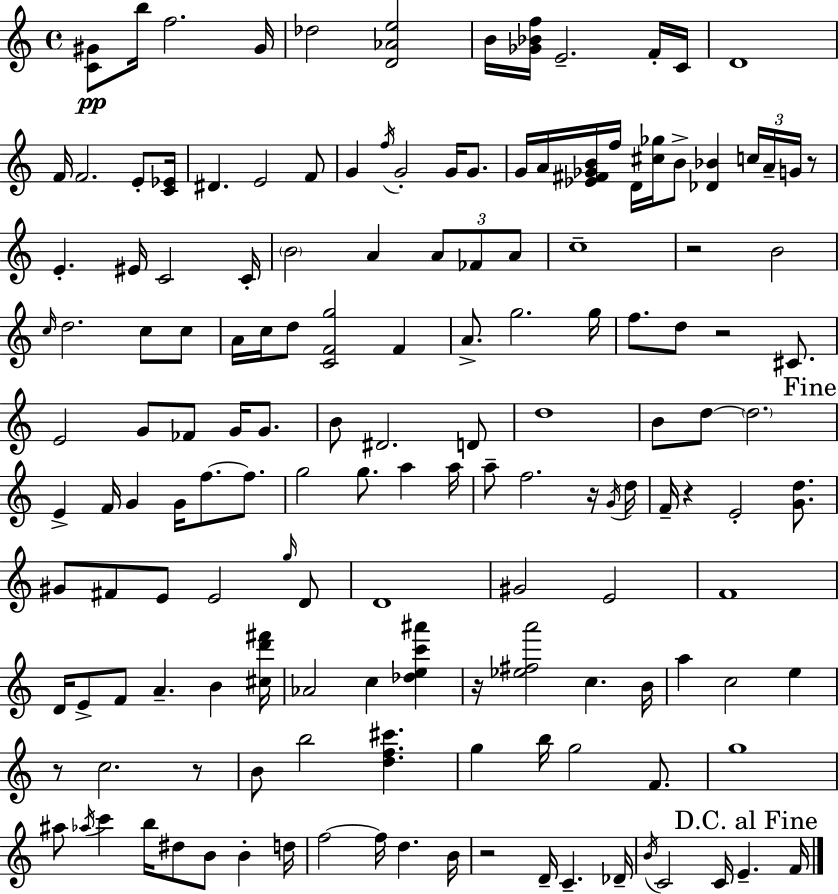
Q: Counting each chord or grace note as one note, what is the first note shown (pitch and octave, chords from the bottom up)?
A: [C4,G#4]